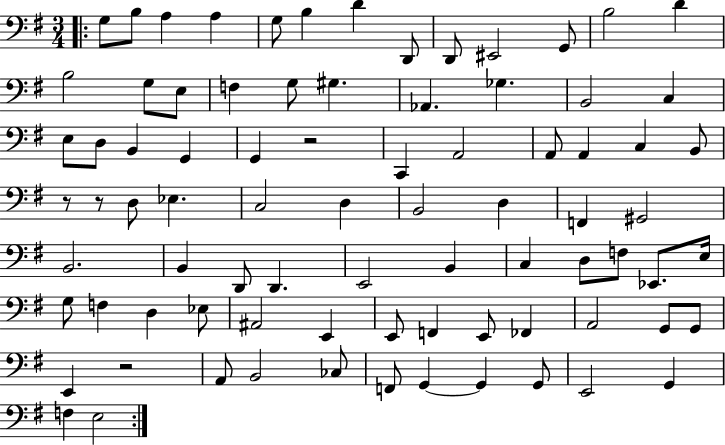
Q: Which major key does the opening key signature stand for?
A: G major